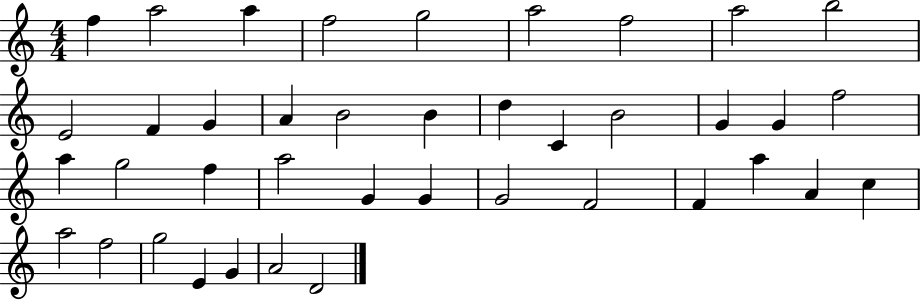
F5/q A5/h A5/q F5/h G5/h A5/h F5/h A5/h B5/h E4/h F4/q G4/q A4/q B4/h B4/q D5/q C4/q B4/h G4/q G4/q F5/h A5/q G5/h F5/q A5/h G4/q G4/q G4/h F4/h F4/q A5/q A4/q C5/q A5/h F5/h G5/h E4/q G4/q A4/h D4/h